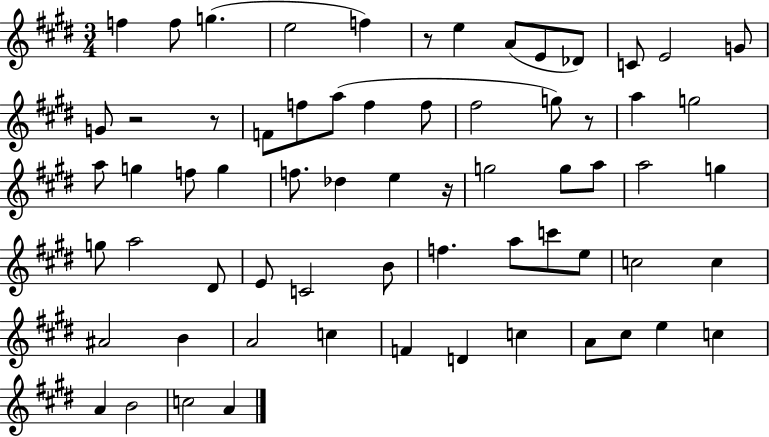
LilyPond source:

{
  \clef treble
  \numericTimeSignature
  \time 3/4
  \key e \major
  f''4 f''8 g''4.( | e''2 f''4) | r8 e''4 a'8( e'8 des'8) | c'8 e'2 g'8 | \break g'8 r2 r8 | f'8 f''8 a''8( f''4 f''8 | fis''2 g''8) r8 | a''4 g''2 | \break a''8 g''4 f''8 g''4 | f''8. des''4 e''4 r16 | g''2 g''8 a''8 | a''2 g''4 | \break g''8 a''2 dis'8 | e'8 c'2 b'8 | f''4. a''8 c'''8 e''8 | c''2 c''4 | \break ais'2 b'4 | a'2 c''4 | f'4 d'4 c''4 | a'8 cis''8 e''4 c''4 | \break a'4 b'2 | c''2 a'4 | \bar "|."
}